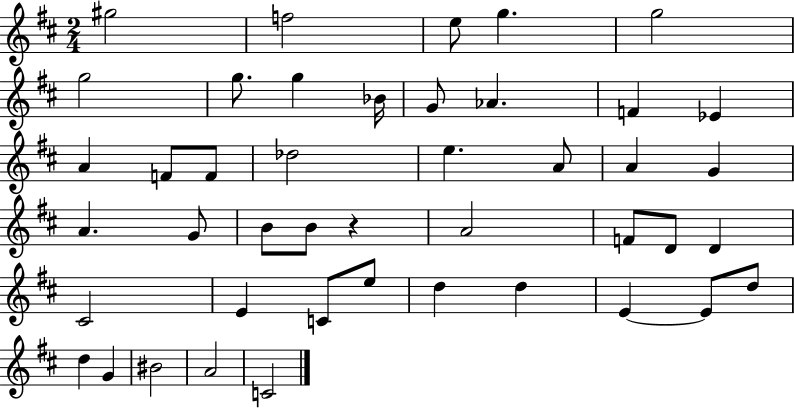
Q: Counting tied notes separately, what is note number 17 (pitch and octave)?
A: Db5